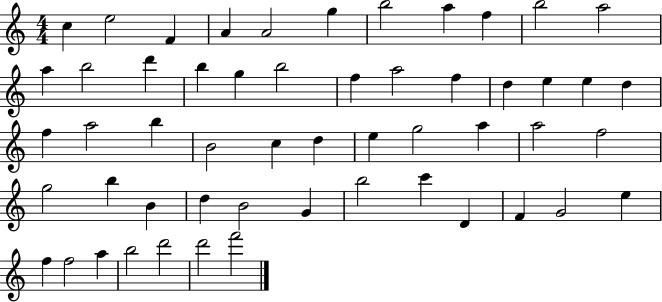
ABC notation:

X:1
T:
M:4/4
L:1/8
K:C
c2 e4 F2 | A2 A4 g2 | b4 a2 f2 | b4 a4 |
a2 b4 d'2 | b2 g2 b4 | f2 a4 f2 | d2 e2 e2 d2 |
f2 a4 b2 | B4 c2 d2 | e2 g4 a2 | a4 f4 |
g4 b2 B2 | d2 B4 G2 | b4 c'2 D2 | F2 G4 e2 |
f2 f4 a2 | b4 d'4 | d'4 f'4 |]